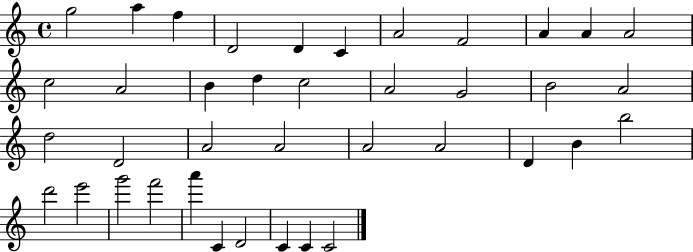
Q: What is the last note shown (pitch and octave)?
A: C4